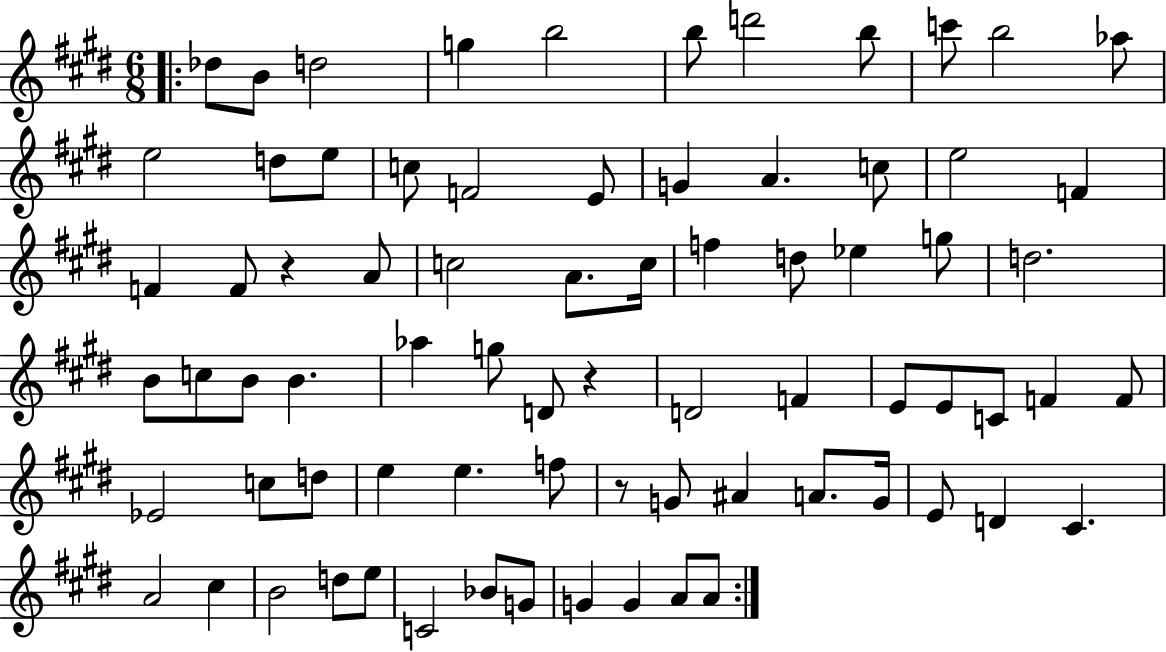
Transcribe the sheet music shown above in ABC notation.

X:1
T:
M:6/8
L:1/8
K:E
|: _d B =d4 | =g2 b4 | b =d'4 b | =c' b4 _a |
e4 =d e | =c =F4 E | =G2 A3 =c | e4 =F2 |
=F2 =F z2 A | =c4 A3/2 =c/2 | =f2 =d _e2 =g | =d6 |
B =c B B3 | _a2 =g =D z2 | =D4 =F2 | E E =C =F2 =F |
_E4 =c =d | e2 e3 =f | z =G ^A2 =A3/2 =G/2 | E =D2 C3 |
A4 c2 | B4 =d e | =C4 _B =G | =G2 =G2 A A :|